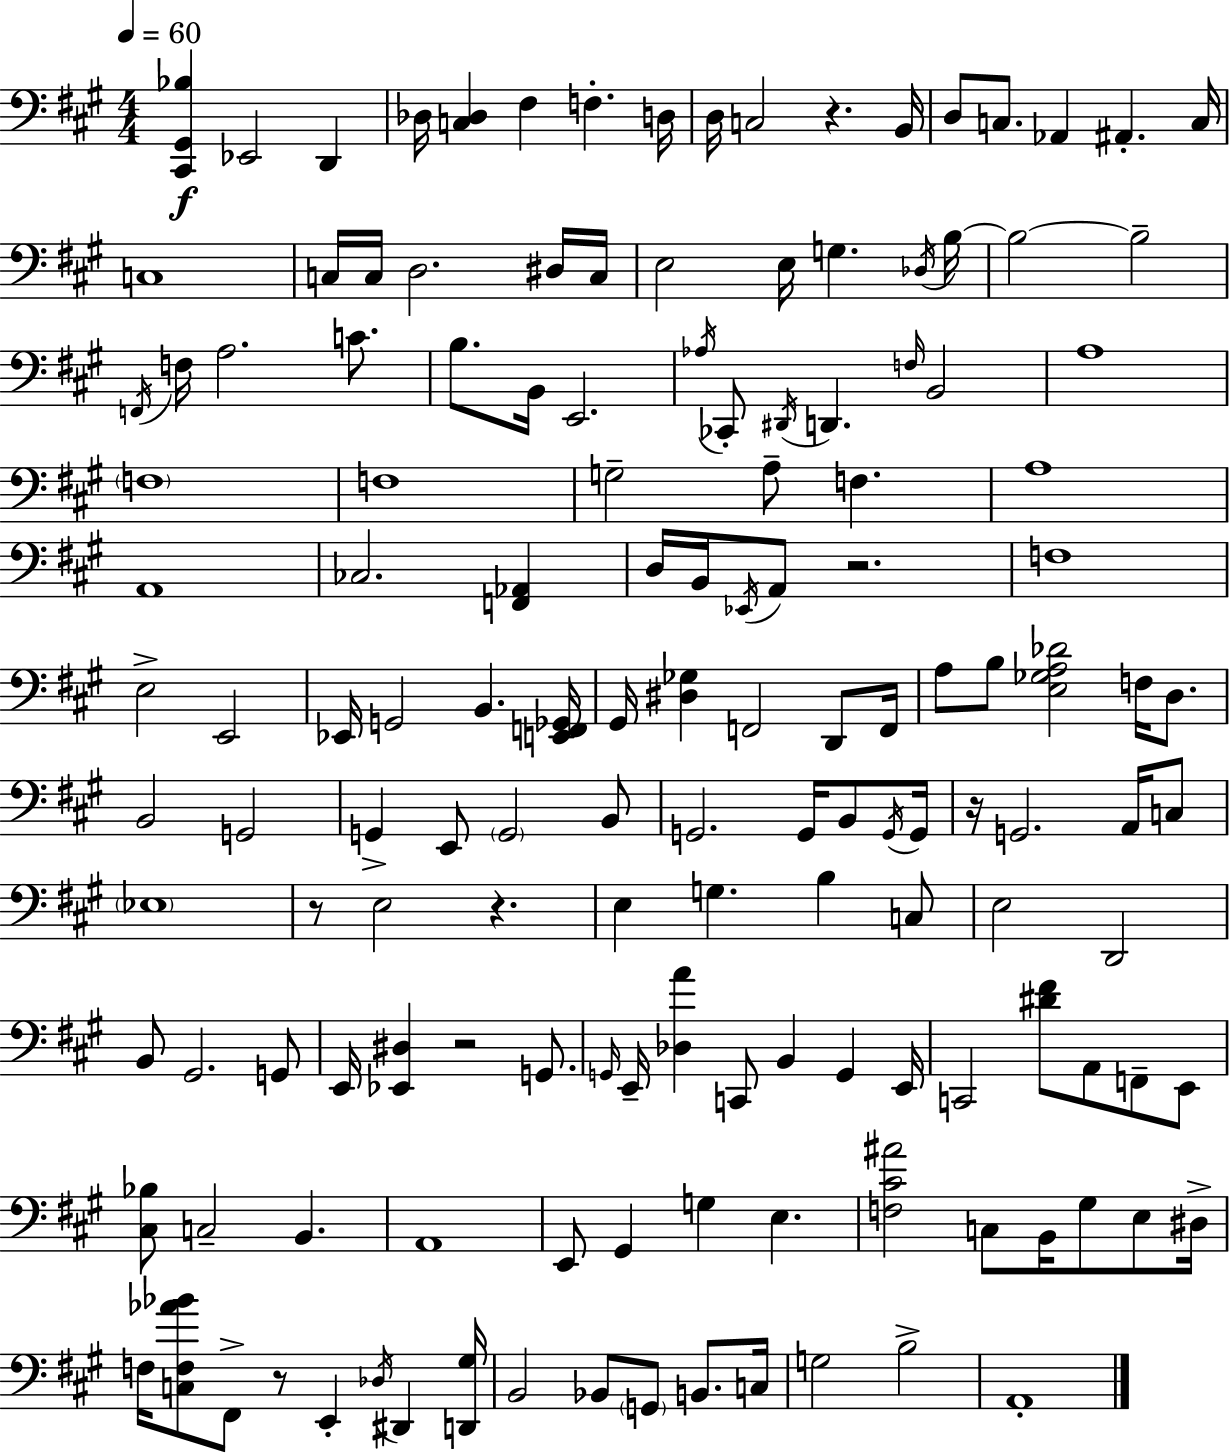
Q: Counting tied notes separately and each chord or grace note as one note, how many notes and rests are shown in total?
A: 149